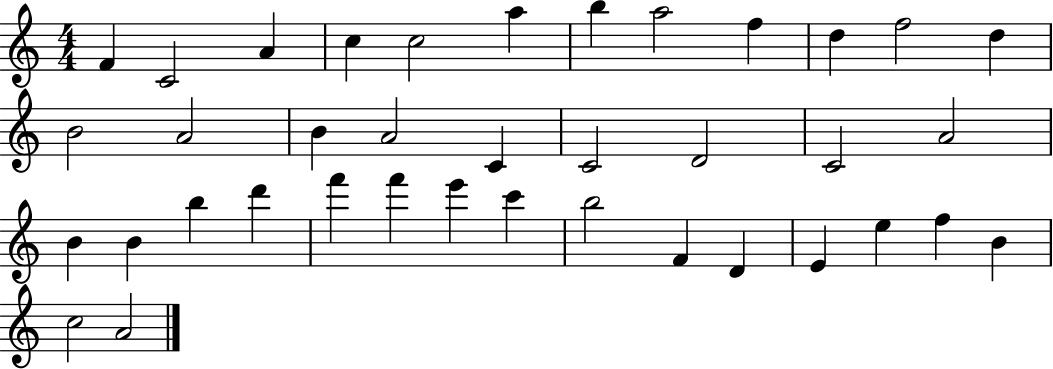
F4/q C4/h A4/q C5/q C5/h A5/q B5/q A5/h F5/q D5/q F5/h D5/q B4/h A4/h B4/q A4/h C4/q C4/h D4/h C4/h A4/h B4/q B4/q B5/q D6/q F6/q F6/q E6/q C6/q B5/h F4/q D4/q E4/q E5/q F5/q B4/q C5/h A4/h